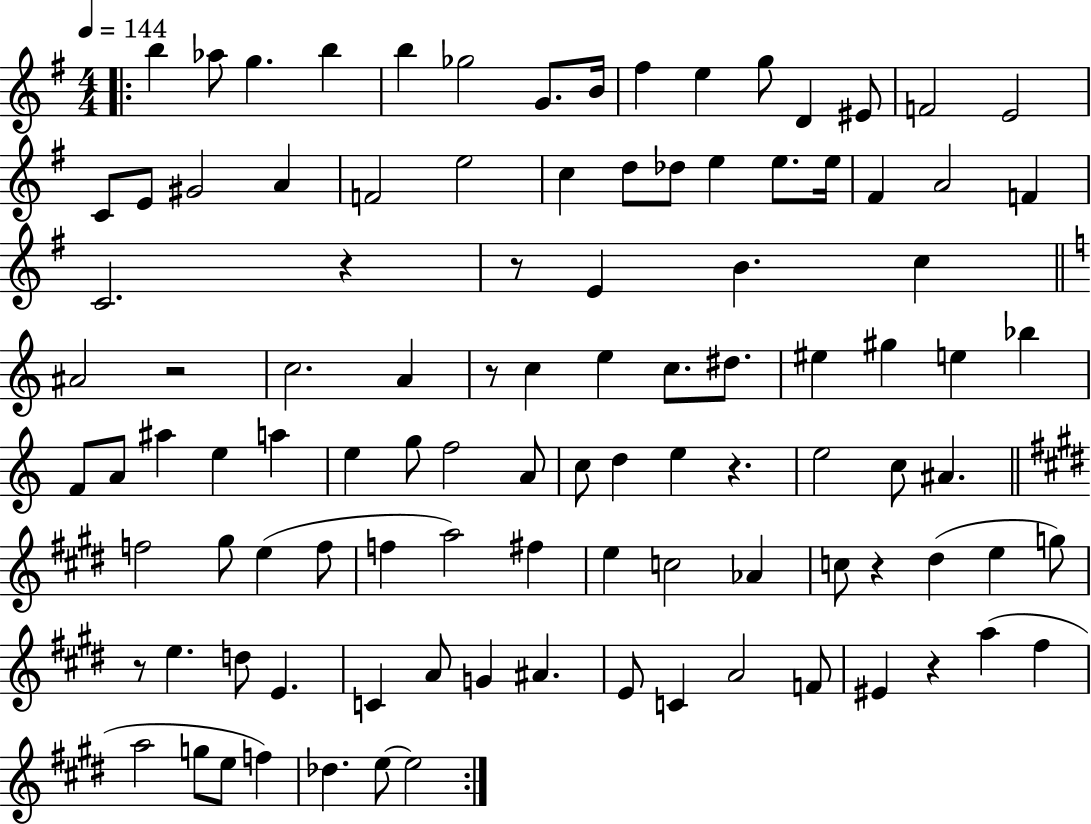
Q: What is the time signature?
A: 4/4